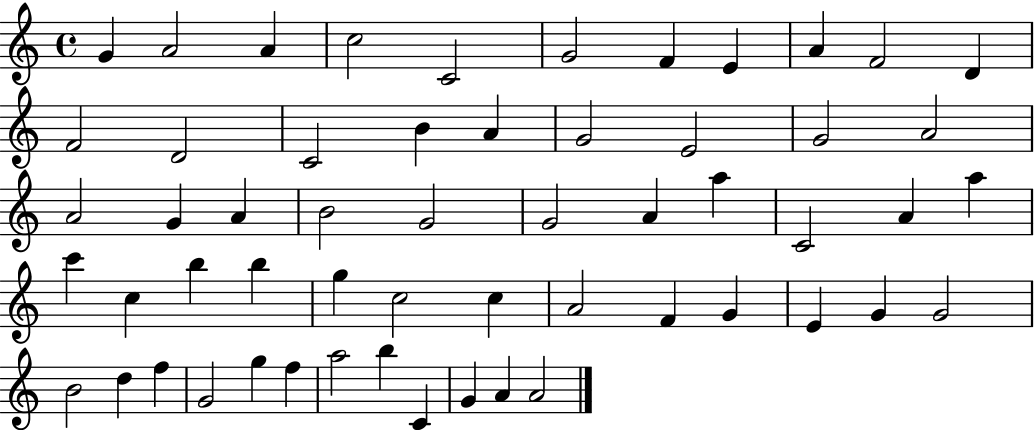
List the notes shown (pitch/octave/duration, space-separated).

G4/q A4/h A4/q C5/h C4/h G4/h F4/q E4/q A4/q F4/h D4/q F4/h D4/h C4/h B4/q A4/q G4/h E4/h G4/h A4/h A4/h G4/q A4/q B4/h G4/h G4/h A4/q A5/q C4/h A4/q A5/q C6/q C5/q B5/q B5/q G5/q C5/h C5/q A4/h F4/q G4/q E4/q G4/q G4/h B4/h D5/q F5/q G4/h G5/q F5/q A5/h B5/q C4/q G4/q A4/q A4/h